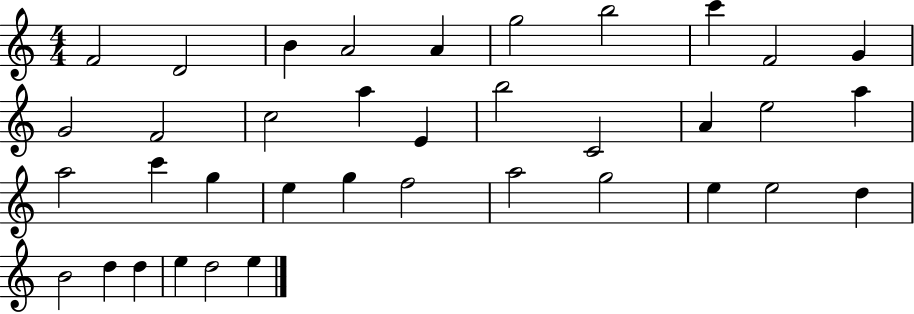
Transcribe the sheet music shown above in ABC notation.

X:1
T:
M:4/4
L:1/8
K:C
F4 D4 | B2 A4 A2 | g4 b4 | c'2 F4 G2 |
G4 F4 | c4 a2 E2 | b4 C4 | A2 e4 a2 |
a4 c'2 g2 | e2 g2 f4 | a4 g4 | e2 e4 d2 |
B4 d2 d2 | e2 d4 e2 |]